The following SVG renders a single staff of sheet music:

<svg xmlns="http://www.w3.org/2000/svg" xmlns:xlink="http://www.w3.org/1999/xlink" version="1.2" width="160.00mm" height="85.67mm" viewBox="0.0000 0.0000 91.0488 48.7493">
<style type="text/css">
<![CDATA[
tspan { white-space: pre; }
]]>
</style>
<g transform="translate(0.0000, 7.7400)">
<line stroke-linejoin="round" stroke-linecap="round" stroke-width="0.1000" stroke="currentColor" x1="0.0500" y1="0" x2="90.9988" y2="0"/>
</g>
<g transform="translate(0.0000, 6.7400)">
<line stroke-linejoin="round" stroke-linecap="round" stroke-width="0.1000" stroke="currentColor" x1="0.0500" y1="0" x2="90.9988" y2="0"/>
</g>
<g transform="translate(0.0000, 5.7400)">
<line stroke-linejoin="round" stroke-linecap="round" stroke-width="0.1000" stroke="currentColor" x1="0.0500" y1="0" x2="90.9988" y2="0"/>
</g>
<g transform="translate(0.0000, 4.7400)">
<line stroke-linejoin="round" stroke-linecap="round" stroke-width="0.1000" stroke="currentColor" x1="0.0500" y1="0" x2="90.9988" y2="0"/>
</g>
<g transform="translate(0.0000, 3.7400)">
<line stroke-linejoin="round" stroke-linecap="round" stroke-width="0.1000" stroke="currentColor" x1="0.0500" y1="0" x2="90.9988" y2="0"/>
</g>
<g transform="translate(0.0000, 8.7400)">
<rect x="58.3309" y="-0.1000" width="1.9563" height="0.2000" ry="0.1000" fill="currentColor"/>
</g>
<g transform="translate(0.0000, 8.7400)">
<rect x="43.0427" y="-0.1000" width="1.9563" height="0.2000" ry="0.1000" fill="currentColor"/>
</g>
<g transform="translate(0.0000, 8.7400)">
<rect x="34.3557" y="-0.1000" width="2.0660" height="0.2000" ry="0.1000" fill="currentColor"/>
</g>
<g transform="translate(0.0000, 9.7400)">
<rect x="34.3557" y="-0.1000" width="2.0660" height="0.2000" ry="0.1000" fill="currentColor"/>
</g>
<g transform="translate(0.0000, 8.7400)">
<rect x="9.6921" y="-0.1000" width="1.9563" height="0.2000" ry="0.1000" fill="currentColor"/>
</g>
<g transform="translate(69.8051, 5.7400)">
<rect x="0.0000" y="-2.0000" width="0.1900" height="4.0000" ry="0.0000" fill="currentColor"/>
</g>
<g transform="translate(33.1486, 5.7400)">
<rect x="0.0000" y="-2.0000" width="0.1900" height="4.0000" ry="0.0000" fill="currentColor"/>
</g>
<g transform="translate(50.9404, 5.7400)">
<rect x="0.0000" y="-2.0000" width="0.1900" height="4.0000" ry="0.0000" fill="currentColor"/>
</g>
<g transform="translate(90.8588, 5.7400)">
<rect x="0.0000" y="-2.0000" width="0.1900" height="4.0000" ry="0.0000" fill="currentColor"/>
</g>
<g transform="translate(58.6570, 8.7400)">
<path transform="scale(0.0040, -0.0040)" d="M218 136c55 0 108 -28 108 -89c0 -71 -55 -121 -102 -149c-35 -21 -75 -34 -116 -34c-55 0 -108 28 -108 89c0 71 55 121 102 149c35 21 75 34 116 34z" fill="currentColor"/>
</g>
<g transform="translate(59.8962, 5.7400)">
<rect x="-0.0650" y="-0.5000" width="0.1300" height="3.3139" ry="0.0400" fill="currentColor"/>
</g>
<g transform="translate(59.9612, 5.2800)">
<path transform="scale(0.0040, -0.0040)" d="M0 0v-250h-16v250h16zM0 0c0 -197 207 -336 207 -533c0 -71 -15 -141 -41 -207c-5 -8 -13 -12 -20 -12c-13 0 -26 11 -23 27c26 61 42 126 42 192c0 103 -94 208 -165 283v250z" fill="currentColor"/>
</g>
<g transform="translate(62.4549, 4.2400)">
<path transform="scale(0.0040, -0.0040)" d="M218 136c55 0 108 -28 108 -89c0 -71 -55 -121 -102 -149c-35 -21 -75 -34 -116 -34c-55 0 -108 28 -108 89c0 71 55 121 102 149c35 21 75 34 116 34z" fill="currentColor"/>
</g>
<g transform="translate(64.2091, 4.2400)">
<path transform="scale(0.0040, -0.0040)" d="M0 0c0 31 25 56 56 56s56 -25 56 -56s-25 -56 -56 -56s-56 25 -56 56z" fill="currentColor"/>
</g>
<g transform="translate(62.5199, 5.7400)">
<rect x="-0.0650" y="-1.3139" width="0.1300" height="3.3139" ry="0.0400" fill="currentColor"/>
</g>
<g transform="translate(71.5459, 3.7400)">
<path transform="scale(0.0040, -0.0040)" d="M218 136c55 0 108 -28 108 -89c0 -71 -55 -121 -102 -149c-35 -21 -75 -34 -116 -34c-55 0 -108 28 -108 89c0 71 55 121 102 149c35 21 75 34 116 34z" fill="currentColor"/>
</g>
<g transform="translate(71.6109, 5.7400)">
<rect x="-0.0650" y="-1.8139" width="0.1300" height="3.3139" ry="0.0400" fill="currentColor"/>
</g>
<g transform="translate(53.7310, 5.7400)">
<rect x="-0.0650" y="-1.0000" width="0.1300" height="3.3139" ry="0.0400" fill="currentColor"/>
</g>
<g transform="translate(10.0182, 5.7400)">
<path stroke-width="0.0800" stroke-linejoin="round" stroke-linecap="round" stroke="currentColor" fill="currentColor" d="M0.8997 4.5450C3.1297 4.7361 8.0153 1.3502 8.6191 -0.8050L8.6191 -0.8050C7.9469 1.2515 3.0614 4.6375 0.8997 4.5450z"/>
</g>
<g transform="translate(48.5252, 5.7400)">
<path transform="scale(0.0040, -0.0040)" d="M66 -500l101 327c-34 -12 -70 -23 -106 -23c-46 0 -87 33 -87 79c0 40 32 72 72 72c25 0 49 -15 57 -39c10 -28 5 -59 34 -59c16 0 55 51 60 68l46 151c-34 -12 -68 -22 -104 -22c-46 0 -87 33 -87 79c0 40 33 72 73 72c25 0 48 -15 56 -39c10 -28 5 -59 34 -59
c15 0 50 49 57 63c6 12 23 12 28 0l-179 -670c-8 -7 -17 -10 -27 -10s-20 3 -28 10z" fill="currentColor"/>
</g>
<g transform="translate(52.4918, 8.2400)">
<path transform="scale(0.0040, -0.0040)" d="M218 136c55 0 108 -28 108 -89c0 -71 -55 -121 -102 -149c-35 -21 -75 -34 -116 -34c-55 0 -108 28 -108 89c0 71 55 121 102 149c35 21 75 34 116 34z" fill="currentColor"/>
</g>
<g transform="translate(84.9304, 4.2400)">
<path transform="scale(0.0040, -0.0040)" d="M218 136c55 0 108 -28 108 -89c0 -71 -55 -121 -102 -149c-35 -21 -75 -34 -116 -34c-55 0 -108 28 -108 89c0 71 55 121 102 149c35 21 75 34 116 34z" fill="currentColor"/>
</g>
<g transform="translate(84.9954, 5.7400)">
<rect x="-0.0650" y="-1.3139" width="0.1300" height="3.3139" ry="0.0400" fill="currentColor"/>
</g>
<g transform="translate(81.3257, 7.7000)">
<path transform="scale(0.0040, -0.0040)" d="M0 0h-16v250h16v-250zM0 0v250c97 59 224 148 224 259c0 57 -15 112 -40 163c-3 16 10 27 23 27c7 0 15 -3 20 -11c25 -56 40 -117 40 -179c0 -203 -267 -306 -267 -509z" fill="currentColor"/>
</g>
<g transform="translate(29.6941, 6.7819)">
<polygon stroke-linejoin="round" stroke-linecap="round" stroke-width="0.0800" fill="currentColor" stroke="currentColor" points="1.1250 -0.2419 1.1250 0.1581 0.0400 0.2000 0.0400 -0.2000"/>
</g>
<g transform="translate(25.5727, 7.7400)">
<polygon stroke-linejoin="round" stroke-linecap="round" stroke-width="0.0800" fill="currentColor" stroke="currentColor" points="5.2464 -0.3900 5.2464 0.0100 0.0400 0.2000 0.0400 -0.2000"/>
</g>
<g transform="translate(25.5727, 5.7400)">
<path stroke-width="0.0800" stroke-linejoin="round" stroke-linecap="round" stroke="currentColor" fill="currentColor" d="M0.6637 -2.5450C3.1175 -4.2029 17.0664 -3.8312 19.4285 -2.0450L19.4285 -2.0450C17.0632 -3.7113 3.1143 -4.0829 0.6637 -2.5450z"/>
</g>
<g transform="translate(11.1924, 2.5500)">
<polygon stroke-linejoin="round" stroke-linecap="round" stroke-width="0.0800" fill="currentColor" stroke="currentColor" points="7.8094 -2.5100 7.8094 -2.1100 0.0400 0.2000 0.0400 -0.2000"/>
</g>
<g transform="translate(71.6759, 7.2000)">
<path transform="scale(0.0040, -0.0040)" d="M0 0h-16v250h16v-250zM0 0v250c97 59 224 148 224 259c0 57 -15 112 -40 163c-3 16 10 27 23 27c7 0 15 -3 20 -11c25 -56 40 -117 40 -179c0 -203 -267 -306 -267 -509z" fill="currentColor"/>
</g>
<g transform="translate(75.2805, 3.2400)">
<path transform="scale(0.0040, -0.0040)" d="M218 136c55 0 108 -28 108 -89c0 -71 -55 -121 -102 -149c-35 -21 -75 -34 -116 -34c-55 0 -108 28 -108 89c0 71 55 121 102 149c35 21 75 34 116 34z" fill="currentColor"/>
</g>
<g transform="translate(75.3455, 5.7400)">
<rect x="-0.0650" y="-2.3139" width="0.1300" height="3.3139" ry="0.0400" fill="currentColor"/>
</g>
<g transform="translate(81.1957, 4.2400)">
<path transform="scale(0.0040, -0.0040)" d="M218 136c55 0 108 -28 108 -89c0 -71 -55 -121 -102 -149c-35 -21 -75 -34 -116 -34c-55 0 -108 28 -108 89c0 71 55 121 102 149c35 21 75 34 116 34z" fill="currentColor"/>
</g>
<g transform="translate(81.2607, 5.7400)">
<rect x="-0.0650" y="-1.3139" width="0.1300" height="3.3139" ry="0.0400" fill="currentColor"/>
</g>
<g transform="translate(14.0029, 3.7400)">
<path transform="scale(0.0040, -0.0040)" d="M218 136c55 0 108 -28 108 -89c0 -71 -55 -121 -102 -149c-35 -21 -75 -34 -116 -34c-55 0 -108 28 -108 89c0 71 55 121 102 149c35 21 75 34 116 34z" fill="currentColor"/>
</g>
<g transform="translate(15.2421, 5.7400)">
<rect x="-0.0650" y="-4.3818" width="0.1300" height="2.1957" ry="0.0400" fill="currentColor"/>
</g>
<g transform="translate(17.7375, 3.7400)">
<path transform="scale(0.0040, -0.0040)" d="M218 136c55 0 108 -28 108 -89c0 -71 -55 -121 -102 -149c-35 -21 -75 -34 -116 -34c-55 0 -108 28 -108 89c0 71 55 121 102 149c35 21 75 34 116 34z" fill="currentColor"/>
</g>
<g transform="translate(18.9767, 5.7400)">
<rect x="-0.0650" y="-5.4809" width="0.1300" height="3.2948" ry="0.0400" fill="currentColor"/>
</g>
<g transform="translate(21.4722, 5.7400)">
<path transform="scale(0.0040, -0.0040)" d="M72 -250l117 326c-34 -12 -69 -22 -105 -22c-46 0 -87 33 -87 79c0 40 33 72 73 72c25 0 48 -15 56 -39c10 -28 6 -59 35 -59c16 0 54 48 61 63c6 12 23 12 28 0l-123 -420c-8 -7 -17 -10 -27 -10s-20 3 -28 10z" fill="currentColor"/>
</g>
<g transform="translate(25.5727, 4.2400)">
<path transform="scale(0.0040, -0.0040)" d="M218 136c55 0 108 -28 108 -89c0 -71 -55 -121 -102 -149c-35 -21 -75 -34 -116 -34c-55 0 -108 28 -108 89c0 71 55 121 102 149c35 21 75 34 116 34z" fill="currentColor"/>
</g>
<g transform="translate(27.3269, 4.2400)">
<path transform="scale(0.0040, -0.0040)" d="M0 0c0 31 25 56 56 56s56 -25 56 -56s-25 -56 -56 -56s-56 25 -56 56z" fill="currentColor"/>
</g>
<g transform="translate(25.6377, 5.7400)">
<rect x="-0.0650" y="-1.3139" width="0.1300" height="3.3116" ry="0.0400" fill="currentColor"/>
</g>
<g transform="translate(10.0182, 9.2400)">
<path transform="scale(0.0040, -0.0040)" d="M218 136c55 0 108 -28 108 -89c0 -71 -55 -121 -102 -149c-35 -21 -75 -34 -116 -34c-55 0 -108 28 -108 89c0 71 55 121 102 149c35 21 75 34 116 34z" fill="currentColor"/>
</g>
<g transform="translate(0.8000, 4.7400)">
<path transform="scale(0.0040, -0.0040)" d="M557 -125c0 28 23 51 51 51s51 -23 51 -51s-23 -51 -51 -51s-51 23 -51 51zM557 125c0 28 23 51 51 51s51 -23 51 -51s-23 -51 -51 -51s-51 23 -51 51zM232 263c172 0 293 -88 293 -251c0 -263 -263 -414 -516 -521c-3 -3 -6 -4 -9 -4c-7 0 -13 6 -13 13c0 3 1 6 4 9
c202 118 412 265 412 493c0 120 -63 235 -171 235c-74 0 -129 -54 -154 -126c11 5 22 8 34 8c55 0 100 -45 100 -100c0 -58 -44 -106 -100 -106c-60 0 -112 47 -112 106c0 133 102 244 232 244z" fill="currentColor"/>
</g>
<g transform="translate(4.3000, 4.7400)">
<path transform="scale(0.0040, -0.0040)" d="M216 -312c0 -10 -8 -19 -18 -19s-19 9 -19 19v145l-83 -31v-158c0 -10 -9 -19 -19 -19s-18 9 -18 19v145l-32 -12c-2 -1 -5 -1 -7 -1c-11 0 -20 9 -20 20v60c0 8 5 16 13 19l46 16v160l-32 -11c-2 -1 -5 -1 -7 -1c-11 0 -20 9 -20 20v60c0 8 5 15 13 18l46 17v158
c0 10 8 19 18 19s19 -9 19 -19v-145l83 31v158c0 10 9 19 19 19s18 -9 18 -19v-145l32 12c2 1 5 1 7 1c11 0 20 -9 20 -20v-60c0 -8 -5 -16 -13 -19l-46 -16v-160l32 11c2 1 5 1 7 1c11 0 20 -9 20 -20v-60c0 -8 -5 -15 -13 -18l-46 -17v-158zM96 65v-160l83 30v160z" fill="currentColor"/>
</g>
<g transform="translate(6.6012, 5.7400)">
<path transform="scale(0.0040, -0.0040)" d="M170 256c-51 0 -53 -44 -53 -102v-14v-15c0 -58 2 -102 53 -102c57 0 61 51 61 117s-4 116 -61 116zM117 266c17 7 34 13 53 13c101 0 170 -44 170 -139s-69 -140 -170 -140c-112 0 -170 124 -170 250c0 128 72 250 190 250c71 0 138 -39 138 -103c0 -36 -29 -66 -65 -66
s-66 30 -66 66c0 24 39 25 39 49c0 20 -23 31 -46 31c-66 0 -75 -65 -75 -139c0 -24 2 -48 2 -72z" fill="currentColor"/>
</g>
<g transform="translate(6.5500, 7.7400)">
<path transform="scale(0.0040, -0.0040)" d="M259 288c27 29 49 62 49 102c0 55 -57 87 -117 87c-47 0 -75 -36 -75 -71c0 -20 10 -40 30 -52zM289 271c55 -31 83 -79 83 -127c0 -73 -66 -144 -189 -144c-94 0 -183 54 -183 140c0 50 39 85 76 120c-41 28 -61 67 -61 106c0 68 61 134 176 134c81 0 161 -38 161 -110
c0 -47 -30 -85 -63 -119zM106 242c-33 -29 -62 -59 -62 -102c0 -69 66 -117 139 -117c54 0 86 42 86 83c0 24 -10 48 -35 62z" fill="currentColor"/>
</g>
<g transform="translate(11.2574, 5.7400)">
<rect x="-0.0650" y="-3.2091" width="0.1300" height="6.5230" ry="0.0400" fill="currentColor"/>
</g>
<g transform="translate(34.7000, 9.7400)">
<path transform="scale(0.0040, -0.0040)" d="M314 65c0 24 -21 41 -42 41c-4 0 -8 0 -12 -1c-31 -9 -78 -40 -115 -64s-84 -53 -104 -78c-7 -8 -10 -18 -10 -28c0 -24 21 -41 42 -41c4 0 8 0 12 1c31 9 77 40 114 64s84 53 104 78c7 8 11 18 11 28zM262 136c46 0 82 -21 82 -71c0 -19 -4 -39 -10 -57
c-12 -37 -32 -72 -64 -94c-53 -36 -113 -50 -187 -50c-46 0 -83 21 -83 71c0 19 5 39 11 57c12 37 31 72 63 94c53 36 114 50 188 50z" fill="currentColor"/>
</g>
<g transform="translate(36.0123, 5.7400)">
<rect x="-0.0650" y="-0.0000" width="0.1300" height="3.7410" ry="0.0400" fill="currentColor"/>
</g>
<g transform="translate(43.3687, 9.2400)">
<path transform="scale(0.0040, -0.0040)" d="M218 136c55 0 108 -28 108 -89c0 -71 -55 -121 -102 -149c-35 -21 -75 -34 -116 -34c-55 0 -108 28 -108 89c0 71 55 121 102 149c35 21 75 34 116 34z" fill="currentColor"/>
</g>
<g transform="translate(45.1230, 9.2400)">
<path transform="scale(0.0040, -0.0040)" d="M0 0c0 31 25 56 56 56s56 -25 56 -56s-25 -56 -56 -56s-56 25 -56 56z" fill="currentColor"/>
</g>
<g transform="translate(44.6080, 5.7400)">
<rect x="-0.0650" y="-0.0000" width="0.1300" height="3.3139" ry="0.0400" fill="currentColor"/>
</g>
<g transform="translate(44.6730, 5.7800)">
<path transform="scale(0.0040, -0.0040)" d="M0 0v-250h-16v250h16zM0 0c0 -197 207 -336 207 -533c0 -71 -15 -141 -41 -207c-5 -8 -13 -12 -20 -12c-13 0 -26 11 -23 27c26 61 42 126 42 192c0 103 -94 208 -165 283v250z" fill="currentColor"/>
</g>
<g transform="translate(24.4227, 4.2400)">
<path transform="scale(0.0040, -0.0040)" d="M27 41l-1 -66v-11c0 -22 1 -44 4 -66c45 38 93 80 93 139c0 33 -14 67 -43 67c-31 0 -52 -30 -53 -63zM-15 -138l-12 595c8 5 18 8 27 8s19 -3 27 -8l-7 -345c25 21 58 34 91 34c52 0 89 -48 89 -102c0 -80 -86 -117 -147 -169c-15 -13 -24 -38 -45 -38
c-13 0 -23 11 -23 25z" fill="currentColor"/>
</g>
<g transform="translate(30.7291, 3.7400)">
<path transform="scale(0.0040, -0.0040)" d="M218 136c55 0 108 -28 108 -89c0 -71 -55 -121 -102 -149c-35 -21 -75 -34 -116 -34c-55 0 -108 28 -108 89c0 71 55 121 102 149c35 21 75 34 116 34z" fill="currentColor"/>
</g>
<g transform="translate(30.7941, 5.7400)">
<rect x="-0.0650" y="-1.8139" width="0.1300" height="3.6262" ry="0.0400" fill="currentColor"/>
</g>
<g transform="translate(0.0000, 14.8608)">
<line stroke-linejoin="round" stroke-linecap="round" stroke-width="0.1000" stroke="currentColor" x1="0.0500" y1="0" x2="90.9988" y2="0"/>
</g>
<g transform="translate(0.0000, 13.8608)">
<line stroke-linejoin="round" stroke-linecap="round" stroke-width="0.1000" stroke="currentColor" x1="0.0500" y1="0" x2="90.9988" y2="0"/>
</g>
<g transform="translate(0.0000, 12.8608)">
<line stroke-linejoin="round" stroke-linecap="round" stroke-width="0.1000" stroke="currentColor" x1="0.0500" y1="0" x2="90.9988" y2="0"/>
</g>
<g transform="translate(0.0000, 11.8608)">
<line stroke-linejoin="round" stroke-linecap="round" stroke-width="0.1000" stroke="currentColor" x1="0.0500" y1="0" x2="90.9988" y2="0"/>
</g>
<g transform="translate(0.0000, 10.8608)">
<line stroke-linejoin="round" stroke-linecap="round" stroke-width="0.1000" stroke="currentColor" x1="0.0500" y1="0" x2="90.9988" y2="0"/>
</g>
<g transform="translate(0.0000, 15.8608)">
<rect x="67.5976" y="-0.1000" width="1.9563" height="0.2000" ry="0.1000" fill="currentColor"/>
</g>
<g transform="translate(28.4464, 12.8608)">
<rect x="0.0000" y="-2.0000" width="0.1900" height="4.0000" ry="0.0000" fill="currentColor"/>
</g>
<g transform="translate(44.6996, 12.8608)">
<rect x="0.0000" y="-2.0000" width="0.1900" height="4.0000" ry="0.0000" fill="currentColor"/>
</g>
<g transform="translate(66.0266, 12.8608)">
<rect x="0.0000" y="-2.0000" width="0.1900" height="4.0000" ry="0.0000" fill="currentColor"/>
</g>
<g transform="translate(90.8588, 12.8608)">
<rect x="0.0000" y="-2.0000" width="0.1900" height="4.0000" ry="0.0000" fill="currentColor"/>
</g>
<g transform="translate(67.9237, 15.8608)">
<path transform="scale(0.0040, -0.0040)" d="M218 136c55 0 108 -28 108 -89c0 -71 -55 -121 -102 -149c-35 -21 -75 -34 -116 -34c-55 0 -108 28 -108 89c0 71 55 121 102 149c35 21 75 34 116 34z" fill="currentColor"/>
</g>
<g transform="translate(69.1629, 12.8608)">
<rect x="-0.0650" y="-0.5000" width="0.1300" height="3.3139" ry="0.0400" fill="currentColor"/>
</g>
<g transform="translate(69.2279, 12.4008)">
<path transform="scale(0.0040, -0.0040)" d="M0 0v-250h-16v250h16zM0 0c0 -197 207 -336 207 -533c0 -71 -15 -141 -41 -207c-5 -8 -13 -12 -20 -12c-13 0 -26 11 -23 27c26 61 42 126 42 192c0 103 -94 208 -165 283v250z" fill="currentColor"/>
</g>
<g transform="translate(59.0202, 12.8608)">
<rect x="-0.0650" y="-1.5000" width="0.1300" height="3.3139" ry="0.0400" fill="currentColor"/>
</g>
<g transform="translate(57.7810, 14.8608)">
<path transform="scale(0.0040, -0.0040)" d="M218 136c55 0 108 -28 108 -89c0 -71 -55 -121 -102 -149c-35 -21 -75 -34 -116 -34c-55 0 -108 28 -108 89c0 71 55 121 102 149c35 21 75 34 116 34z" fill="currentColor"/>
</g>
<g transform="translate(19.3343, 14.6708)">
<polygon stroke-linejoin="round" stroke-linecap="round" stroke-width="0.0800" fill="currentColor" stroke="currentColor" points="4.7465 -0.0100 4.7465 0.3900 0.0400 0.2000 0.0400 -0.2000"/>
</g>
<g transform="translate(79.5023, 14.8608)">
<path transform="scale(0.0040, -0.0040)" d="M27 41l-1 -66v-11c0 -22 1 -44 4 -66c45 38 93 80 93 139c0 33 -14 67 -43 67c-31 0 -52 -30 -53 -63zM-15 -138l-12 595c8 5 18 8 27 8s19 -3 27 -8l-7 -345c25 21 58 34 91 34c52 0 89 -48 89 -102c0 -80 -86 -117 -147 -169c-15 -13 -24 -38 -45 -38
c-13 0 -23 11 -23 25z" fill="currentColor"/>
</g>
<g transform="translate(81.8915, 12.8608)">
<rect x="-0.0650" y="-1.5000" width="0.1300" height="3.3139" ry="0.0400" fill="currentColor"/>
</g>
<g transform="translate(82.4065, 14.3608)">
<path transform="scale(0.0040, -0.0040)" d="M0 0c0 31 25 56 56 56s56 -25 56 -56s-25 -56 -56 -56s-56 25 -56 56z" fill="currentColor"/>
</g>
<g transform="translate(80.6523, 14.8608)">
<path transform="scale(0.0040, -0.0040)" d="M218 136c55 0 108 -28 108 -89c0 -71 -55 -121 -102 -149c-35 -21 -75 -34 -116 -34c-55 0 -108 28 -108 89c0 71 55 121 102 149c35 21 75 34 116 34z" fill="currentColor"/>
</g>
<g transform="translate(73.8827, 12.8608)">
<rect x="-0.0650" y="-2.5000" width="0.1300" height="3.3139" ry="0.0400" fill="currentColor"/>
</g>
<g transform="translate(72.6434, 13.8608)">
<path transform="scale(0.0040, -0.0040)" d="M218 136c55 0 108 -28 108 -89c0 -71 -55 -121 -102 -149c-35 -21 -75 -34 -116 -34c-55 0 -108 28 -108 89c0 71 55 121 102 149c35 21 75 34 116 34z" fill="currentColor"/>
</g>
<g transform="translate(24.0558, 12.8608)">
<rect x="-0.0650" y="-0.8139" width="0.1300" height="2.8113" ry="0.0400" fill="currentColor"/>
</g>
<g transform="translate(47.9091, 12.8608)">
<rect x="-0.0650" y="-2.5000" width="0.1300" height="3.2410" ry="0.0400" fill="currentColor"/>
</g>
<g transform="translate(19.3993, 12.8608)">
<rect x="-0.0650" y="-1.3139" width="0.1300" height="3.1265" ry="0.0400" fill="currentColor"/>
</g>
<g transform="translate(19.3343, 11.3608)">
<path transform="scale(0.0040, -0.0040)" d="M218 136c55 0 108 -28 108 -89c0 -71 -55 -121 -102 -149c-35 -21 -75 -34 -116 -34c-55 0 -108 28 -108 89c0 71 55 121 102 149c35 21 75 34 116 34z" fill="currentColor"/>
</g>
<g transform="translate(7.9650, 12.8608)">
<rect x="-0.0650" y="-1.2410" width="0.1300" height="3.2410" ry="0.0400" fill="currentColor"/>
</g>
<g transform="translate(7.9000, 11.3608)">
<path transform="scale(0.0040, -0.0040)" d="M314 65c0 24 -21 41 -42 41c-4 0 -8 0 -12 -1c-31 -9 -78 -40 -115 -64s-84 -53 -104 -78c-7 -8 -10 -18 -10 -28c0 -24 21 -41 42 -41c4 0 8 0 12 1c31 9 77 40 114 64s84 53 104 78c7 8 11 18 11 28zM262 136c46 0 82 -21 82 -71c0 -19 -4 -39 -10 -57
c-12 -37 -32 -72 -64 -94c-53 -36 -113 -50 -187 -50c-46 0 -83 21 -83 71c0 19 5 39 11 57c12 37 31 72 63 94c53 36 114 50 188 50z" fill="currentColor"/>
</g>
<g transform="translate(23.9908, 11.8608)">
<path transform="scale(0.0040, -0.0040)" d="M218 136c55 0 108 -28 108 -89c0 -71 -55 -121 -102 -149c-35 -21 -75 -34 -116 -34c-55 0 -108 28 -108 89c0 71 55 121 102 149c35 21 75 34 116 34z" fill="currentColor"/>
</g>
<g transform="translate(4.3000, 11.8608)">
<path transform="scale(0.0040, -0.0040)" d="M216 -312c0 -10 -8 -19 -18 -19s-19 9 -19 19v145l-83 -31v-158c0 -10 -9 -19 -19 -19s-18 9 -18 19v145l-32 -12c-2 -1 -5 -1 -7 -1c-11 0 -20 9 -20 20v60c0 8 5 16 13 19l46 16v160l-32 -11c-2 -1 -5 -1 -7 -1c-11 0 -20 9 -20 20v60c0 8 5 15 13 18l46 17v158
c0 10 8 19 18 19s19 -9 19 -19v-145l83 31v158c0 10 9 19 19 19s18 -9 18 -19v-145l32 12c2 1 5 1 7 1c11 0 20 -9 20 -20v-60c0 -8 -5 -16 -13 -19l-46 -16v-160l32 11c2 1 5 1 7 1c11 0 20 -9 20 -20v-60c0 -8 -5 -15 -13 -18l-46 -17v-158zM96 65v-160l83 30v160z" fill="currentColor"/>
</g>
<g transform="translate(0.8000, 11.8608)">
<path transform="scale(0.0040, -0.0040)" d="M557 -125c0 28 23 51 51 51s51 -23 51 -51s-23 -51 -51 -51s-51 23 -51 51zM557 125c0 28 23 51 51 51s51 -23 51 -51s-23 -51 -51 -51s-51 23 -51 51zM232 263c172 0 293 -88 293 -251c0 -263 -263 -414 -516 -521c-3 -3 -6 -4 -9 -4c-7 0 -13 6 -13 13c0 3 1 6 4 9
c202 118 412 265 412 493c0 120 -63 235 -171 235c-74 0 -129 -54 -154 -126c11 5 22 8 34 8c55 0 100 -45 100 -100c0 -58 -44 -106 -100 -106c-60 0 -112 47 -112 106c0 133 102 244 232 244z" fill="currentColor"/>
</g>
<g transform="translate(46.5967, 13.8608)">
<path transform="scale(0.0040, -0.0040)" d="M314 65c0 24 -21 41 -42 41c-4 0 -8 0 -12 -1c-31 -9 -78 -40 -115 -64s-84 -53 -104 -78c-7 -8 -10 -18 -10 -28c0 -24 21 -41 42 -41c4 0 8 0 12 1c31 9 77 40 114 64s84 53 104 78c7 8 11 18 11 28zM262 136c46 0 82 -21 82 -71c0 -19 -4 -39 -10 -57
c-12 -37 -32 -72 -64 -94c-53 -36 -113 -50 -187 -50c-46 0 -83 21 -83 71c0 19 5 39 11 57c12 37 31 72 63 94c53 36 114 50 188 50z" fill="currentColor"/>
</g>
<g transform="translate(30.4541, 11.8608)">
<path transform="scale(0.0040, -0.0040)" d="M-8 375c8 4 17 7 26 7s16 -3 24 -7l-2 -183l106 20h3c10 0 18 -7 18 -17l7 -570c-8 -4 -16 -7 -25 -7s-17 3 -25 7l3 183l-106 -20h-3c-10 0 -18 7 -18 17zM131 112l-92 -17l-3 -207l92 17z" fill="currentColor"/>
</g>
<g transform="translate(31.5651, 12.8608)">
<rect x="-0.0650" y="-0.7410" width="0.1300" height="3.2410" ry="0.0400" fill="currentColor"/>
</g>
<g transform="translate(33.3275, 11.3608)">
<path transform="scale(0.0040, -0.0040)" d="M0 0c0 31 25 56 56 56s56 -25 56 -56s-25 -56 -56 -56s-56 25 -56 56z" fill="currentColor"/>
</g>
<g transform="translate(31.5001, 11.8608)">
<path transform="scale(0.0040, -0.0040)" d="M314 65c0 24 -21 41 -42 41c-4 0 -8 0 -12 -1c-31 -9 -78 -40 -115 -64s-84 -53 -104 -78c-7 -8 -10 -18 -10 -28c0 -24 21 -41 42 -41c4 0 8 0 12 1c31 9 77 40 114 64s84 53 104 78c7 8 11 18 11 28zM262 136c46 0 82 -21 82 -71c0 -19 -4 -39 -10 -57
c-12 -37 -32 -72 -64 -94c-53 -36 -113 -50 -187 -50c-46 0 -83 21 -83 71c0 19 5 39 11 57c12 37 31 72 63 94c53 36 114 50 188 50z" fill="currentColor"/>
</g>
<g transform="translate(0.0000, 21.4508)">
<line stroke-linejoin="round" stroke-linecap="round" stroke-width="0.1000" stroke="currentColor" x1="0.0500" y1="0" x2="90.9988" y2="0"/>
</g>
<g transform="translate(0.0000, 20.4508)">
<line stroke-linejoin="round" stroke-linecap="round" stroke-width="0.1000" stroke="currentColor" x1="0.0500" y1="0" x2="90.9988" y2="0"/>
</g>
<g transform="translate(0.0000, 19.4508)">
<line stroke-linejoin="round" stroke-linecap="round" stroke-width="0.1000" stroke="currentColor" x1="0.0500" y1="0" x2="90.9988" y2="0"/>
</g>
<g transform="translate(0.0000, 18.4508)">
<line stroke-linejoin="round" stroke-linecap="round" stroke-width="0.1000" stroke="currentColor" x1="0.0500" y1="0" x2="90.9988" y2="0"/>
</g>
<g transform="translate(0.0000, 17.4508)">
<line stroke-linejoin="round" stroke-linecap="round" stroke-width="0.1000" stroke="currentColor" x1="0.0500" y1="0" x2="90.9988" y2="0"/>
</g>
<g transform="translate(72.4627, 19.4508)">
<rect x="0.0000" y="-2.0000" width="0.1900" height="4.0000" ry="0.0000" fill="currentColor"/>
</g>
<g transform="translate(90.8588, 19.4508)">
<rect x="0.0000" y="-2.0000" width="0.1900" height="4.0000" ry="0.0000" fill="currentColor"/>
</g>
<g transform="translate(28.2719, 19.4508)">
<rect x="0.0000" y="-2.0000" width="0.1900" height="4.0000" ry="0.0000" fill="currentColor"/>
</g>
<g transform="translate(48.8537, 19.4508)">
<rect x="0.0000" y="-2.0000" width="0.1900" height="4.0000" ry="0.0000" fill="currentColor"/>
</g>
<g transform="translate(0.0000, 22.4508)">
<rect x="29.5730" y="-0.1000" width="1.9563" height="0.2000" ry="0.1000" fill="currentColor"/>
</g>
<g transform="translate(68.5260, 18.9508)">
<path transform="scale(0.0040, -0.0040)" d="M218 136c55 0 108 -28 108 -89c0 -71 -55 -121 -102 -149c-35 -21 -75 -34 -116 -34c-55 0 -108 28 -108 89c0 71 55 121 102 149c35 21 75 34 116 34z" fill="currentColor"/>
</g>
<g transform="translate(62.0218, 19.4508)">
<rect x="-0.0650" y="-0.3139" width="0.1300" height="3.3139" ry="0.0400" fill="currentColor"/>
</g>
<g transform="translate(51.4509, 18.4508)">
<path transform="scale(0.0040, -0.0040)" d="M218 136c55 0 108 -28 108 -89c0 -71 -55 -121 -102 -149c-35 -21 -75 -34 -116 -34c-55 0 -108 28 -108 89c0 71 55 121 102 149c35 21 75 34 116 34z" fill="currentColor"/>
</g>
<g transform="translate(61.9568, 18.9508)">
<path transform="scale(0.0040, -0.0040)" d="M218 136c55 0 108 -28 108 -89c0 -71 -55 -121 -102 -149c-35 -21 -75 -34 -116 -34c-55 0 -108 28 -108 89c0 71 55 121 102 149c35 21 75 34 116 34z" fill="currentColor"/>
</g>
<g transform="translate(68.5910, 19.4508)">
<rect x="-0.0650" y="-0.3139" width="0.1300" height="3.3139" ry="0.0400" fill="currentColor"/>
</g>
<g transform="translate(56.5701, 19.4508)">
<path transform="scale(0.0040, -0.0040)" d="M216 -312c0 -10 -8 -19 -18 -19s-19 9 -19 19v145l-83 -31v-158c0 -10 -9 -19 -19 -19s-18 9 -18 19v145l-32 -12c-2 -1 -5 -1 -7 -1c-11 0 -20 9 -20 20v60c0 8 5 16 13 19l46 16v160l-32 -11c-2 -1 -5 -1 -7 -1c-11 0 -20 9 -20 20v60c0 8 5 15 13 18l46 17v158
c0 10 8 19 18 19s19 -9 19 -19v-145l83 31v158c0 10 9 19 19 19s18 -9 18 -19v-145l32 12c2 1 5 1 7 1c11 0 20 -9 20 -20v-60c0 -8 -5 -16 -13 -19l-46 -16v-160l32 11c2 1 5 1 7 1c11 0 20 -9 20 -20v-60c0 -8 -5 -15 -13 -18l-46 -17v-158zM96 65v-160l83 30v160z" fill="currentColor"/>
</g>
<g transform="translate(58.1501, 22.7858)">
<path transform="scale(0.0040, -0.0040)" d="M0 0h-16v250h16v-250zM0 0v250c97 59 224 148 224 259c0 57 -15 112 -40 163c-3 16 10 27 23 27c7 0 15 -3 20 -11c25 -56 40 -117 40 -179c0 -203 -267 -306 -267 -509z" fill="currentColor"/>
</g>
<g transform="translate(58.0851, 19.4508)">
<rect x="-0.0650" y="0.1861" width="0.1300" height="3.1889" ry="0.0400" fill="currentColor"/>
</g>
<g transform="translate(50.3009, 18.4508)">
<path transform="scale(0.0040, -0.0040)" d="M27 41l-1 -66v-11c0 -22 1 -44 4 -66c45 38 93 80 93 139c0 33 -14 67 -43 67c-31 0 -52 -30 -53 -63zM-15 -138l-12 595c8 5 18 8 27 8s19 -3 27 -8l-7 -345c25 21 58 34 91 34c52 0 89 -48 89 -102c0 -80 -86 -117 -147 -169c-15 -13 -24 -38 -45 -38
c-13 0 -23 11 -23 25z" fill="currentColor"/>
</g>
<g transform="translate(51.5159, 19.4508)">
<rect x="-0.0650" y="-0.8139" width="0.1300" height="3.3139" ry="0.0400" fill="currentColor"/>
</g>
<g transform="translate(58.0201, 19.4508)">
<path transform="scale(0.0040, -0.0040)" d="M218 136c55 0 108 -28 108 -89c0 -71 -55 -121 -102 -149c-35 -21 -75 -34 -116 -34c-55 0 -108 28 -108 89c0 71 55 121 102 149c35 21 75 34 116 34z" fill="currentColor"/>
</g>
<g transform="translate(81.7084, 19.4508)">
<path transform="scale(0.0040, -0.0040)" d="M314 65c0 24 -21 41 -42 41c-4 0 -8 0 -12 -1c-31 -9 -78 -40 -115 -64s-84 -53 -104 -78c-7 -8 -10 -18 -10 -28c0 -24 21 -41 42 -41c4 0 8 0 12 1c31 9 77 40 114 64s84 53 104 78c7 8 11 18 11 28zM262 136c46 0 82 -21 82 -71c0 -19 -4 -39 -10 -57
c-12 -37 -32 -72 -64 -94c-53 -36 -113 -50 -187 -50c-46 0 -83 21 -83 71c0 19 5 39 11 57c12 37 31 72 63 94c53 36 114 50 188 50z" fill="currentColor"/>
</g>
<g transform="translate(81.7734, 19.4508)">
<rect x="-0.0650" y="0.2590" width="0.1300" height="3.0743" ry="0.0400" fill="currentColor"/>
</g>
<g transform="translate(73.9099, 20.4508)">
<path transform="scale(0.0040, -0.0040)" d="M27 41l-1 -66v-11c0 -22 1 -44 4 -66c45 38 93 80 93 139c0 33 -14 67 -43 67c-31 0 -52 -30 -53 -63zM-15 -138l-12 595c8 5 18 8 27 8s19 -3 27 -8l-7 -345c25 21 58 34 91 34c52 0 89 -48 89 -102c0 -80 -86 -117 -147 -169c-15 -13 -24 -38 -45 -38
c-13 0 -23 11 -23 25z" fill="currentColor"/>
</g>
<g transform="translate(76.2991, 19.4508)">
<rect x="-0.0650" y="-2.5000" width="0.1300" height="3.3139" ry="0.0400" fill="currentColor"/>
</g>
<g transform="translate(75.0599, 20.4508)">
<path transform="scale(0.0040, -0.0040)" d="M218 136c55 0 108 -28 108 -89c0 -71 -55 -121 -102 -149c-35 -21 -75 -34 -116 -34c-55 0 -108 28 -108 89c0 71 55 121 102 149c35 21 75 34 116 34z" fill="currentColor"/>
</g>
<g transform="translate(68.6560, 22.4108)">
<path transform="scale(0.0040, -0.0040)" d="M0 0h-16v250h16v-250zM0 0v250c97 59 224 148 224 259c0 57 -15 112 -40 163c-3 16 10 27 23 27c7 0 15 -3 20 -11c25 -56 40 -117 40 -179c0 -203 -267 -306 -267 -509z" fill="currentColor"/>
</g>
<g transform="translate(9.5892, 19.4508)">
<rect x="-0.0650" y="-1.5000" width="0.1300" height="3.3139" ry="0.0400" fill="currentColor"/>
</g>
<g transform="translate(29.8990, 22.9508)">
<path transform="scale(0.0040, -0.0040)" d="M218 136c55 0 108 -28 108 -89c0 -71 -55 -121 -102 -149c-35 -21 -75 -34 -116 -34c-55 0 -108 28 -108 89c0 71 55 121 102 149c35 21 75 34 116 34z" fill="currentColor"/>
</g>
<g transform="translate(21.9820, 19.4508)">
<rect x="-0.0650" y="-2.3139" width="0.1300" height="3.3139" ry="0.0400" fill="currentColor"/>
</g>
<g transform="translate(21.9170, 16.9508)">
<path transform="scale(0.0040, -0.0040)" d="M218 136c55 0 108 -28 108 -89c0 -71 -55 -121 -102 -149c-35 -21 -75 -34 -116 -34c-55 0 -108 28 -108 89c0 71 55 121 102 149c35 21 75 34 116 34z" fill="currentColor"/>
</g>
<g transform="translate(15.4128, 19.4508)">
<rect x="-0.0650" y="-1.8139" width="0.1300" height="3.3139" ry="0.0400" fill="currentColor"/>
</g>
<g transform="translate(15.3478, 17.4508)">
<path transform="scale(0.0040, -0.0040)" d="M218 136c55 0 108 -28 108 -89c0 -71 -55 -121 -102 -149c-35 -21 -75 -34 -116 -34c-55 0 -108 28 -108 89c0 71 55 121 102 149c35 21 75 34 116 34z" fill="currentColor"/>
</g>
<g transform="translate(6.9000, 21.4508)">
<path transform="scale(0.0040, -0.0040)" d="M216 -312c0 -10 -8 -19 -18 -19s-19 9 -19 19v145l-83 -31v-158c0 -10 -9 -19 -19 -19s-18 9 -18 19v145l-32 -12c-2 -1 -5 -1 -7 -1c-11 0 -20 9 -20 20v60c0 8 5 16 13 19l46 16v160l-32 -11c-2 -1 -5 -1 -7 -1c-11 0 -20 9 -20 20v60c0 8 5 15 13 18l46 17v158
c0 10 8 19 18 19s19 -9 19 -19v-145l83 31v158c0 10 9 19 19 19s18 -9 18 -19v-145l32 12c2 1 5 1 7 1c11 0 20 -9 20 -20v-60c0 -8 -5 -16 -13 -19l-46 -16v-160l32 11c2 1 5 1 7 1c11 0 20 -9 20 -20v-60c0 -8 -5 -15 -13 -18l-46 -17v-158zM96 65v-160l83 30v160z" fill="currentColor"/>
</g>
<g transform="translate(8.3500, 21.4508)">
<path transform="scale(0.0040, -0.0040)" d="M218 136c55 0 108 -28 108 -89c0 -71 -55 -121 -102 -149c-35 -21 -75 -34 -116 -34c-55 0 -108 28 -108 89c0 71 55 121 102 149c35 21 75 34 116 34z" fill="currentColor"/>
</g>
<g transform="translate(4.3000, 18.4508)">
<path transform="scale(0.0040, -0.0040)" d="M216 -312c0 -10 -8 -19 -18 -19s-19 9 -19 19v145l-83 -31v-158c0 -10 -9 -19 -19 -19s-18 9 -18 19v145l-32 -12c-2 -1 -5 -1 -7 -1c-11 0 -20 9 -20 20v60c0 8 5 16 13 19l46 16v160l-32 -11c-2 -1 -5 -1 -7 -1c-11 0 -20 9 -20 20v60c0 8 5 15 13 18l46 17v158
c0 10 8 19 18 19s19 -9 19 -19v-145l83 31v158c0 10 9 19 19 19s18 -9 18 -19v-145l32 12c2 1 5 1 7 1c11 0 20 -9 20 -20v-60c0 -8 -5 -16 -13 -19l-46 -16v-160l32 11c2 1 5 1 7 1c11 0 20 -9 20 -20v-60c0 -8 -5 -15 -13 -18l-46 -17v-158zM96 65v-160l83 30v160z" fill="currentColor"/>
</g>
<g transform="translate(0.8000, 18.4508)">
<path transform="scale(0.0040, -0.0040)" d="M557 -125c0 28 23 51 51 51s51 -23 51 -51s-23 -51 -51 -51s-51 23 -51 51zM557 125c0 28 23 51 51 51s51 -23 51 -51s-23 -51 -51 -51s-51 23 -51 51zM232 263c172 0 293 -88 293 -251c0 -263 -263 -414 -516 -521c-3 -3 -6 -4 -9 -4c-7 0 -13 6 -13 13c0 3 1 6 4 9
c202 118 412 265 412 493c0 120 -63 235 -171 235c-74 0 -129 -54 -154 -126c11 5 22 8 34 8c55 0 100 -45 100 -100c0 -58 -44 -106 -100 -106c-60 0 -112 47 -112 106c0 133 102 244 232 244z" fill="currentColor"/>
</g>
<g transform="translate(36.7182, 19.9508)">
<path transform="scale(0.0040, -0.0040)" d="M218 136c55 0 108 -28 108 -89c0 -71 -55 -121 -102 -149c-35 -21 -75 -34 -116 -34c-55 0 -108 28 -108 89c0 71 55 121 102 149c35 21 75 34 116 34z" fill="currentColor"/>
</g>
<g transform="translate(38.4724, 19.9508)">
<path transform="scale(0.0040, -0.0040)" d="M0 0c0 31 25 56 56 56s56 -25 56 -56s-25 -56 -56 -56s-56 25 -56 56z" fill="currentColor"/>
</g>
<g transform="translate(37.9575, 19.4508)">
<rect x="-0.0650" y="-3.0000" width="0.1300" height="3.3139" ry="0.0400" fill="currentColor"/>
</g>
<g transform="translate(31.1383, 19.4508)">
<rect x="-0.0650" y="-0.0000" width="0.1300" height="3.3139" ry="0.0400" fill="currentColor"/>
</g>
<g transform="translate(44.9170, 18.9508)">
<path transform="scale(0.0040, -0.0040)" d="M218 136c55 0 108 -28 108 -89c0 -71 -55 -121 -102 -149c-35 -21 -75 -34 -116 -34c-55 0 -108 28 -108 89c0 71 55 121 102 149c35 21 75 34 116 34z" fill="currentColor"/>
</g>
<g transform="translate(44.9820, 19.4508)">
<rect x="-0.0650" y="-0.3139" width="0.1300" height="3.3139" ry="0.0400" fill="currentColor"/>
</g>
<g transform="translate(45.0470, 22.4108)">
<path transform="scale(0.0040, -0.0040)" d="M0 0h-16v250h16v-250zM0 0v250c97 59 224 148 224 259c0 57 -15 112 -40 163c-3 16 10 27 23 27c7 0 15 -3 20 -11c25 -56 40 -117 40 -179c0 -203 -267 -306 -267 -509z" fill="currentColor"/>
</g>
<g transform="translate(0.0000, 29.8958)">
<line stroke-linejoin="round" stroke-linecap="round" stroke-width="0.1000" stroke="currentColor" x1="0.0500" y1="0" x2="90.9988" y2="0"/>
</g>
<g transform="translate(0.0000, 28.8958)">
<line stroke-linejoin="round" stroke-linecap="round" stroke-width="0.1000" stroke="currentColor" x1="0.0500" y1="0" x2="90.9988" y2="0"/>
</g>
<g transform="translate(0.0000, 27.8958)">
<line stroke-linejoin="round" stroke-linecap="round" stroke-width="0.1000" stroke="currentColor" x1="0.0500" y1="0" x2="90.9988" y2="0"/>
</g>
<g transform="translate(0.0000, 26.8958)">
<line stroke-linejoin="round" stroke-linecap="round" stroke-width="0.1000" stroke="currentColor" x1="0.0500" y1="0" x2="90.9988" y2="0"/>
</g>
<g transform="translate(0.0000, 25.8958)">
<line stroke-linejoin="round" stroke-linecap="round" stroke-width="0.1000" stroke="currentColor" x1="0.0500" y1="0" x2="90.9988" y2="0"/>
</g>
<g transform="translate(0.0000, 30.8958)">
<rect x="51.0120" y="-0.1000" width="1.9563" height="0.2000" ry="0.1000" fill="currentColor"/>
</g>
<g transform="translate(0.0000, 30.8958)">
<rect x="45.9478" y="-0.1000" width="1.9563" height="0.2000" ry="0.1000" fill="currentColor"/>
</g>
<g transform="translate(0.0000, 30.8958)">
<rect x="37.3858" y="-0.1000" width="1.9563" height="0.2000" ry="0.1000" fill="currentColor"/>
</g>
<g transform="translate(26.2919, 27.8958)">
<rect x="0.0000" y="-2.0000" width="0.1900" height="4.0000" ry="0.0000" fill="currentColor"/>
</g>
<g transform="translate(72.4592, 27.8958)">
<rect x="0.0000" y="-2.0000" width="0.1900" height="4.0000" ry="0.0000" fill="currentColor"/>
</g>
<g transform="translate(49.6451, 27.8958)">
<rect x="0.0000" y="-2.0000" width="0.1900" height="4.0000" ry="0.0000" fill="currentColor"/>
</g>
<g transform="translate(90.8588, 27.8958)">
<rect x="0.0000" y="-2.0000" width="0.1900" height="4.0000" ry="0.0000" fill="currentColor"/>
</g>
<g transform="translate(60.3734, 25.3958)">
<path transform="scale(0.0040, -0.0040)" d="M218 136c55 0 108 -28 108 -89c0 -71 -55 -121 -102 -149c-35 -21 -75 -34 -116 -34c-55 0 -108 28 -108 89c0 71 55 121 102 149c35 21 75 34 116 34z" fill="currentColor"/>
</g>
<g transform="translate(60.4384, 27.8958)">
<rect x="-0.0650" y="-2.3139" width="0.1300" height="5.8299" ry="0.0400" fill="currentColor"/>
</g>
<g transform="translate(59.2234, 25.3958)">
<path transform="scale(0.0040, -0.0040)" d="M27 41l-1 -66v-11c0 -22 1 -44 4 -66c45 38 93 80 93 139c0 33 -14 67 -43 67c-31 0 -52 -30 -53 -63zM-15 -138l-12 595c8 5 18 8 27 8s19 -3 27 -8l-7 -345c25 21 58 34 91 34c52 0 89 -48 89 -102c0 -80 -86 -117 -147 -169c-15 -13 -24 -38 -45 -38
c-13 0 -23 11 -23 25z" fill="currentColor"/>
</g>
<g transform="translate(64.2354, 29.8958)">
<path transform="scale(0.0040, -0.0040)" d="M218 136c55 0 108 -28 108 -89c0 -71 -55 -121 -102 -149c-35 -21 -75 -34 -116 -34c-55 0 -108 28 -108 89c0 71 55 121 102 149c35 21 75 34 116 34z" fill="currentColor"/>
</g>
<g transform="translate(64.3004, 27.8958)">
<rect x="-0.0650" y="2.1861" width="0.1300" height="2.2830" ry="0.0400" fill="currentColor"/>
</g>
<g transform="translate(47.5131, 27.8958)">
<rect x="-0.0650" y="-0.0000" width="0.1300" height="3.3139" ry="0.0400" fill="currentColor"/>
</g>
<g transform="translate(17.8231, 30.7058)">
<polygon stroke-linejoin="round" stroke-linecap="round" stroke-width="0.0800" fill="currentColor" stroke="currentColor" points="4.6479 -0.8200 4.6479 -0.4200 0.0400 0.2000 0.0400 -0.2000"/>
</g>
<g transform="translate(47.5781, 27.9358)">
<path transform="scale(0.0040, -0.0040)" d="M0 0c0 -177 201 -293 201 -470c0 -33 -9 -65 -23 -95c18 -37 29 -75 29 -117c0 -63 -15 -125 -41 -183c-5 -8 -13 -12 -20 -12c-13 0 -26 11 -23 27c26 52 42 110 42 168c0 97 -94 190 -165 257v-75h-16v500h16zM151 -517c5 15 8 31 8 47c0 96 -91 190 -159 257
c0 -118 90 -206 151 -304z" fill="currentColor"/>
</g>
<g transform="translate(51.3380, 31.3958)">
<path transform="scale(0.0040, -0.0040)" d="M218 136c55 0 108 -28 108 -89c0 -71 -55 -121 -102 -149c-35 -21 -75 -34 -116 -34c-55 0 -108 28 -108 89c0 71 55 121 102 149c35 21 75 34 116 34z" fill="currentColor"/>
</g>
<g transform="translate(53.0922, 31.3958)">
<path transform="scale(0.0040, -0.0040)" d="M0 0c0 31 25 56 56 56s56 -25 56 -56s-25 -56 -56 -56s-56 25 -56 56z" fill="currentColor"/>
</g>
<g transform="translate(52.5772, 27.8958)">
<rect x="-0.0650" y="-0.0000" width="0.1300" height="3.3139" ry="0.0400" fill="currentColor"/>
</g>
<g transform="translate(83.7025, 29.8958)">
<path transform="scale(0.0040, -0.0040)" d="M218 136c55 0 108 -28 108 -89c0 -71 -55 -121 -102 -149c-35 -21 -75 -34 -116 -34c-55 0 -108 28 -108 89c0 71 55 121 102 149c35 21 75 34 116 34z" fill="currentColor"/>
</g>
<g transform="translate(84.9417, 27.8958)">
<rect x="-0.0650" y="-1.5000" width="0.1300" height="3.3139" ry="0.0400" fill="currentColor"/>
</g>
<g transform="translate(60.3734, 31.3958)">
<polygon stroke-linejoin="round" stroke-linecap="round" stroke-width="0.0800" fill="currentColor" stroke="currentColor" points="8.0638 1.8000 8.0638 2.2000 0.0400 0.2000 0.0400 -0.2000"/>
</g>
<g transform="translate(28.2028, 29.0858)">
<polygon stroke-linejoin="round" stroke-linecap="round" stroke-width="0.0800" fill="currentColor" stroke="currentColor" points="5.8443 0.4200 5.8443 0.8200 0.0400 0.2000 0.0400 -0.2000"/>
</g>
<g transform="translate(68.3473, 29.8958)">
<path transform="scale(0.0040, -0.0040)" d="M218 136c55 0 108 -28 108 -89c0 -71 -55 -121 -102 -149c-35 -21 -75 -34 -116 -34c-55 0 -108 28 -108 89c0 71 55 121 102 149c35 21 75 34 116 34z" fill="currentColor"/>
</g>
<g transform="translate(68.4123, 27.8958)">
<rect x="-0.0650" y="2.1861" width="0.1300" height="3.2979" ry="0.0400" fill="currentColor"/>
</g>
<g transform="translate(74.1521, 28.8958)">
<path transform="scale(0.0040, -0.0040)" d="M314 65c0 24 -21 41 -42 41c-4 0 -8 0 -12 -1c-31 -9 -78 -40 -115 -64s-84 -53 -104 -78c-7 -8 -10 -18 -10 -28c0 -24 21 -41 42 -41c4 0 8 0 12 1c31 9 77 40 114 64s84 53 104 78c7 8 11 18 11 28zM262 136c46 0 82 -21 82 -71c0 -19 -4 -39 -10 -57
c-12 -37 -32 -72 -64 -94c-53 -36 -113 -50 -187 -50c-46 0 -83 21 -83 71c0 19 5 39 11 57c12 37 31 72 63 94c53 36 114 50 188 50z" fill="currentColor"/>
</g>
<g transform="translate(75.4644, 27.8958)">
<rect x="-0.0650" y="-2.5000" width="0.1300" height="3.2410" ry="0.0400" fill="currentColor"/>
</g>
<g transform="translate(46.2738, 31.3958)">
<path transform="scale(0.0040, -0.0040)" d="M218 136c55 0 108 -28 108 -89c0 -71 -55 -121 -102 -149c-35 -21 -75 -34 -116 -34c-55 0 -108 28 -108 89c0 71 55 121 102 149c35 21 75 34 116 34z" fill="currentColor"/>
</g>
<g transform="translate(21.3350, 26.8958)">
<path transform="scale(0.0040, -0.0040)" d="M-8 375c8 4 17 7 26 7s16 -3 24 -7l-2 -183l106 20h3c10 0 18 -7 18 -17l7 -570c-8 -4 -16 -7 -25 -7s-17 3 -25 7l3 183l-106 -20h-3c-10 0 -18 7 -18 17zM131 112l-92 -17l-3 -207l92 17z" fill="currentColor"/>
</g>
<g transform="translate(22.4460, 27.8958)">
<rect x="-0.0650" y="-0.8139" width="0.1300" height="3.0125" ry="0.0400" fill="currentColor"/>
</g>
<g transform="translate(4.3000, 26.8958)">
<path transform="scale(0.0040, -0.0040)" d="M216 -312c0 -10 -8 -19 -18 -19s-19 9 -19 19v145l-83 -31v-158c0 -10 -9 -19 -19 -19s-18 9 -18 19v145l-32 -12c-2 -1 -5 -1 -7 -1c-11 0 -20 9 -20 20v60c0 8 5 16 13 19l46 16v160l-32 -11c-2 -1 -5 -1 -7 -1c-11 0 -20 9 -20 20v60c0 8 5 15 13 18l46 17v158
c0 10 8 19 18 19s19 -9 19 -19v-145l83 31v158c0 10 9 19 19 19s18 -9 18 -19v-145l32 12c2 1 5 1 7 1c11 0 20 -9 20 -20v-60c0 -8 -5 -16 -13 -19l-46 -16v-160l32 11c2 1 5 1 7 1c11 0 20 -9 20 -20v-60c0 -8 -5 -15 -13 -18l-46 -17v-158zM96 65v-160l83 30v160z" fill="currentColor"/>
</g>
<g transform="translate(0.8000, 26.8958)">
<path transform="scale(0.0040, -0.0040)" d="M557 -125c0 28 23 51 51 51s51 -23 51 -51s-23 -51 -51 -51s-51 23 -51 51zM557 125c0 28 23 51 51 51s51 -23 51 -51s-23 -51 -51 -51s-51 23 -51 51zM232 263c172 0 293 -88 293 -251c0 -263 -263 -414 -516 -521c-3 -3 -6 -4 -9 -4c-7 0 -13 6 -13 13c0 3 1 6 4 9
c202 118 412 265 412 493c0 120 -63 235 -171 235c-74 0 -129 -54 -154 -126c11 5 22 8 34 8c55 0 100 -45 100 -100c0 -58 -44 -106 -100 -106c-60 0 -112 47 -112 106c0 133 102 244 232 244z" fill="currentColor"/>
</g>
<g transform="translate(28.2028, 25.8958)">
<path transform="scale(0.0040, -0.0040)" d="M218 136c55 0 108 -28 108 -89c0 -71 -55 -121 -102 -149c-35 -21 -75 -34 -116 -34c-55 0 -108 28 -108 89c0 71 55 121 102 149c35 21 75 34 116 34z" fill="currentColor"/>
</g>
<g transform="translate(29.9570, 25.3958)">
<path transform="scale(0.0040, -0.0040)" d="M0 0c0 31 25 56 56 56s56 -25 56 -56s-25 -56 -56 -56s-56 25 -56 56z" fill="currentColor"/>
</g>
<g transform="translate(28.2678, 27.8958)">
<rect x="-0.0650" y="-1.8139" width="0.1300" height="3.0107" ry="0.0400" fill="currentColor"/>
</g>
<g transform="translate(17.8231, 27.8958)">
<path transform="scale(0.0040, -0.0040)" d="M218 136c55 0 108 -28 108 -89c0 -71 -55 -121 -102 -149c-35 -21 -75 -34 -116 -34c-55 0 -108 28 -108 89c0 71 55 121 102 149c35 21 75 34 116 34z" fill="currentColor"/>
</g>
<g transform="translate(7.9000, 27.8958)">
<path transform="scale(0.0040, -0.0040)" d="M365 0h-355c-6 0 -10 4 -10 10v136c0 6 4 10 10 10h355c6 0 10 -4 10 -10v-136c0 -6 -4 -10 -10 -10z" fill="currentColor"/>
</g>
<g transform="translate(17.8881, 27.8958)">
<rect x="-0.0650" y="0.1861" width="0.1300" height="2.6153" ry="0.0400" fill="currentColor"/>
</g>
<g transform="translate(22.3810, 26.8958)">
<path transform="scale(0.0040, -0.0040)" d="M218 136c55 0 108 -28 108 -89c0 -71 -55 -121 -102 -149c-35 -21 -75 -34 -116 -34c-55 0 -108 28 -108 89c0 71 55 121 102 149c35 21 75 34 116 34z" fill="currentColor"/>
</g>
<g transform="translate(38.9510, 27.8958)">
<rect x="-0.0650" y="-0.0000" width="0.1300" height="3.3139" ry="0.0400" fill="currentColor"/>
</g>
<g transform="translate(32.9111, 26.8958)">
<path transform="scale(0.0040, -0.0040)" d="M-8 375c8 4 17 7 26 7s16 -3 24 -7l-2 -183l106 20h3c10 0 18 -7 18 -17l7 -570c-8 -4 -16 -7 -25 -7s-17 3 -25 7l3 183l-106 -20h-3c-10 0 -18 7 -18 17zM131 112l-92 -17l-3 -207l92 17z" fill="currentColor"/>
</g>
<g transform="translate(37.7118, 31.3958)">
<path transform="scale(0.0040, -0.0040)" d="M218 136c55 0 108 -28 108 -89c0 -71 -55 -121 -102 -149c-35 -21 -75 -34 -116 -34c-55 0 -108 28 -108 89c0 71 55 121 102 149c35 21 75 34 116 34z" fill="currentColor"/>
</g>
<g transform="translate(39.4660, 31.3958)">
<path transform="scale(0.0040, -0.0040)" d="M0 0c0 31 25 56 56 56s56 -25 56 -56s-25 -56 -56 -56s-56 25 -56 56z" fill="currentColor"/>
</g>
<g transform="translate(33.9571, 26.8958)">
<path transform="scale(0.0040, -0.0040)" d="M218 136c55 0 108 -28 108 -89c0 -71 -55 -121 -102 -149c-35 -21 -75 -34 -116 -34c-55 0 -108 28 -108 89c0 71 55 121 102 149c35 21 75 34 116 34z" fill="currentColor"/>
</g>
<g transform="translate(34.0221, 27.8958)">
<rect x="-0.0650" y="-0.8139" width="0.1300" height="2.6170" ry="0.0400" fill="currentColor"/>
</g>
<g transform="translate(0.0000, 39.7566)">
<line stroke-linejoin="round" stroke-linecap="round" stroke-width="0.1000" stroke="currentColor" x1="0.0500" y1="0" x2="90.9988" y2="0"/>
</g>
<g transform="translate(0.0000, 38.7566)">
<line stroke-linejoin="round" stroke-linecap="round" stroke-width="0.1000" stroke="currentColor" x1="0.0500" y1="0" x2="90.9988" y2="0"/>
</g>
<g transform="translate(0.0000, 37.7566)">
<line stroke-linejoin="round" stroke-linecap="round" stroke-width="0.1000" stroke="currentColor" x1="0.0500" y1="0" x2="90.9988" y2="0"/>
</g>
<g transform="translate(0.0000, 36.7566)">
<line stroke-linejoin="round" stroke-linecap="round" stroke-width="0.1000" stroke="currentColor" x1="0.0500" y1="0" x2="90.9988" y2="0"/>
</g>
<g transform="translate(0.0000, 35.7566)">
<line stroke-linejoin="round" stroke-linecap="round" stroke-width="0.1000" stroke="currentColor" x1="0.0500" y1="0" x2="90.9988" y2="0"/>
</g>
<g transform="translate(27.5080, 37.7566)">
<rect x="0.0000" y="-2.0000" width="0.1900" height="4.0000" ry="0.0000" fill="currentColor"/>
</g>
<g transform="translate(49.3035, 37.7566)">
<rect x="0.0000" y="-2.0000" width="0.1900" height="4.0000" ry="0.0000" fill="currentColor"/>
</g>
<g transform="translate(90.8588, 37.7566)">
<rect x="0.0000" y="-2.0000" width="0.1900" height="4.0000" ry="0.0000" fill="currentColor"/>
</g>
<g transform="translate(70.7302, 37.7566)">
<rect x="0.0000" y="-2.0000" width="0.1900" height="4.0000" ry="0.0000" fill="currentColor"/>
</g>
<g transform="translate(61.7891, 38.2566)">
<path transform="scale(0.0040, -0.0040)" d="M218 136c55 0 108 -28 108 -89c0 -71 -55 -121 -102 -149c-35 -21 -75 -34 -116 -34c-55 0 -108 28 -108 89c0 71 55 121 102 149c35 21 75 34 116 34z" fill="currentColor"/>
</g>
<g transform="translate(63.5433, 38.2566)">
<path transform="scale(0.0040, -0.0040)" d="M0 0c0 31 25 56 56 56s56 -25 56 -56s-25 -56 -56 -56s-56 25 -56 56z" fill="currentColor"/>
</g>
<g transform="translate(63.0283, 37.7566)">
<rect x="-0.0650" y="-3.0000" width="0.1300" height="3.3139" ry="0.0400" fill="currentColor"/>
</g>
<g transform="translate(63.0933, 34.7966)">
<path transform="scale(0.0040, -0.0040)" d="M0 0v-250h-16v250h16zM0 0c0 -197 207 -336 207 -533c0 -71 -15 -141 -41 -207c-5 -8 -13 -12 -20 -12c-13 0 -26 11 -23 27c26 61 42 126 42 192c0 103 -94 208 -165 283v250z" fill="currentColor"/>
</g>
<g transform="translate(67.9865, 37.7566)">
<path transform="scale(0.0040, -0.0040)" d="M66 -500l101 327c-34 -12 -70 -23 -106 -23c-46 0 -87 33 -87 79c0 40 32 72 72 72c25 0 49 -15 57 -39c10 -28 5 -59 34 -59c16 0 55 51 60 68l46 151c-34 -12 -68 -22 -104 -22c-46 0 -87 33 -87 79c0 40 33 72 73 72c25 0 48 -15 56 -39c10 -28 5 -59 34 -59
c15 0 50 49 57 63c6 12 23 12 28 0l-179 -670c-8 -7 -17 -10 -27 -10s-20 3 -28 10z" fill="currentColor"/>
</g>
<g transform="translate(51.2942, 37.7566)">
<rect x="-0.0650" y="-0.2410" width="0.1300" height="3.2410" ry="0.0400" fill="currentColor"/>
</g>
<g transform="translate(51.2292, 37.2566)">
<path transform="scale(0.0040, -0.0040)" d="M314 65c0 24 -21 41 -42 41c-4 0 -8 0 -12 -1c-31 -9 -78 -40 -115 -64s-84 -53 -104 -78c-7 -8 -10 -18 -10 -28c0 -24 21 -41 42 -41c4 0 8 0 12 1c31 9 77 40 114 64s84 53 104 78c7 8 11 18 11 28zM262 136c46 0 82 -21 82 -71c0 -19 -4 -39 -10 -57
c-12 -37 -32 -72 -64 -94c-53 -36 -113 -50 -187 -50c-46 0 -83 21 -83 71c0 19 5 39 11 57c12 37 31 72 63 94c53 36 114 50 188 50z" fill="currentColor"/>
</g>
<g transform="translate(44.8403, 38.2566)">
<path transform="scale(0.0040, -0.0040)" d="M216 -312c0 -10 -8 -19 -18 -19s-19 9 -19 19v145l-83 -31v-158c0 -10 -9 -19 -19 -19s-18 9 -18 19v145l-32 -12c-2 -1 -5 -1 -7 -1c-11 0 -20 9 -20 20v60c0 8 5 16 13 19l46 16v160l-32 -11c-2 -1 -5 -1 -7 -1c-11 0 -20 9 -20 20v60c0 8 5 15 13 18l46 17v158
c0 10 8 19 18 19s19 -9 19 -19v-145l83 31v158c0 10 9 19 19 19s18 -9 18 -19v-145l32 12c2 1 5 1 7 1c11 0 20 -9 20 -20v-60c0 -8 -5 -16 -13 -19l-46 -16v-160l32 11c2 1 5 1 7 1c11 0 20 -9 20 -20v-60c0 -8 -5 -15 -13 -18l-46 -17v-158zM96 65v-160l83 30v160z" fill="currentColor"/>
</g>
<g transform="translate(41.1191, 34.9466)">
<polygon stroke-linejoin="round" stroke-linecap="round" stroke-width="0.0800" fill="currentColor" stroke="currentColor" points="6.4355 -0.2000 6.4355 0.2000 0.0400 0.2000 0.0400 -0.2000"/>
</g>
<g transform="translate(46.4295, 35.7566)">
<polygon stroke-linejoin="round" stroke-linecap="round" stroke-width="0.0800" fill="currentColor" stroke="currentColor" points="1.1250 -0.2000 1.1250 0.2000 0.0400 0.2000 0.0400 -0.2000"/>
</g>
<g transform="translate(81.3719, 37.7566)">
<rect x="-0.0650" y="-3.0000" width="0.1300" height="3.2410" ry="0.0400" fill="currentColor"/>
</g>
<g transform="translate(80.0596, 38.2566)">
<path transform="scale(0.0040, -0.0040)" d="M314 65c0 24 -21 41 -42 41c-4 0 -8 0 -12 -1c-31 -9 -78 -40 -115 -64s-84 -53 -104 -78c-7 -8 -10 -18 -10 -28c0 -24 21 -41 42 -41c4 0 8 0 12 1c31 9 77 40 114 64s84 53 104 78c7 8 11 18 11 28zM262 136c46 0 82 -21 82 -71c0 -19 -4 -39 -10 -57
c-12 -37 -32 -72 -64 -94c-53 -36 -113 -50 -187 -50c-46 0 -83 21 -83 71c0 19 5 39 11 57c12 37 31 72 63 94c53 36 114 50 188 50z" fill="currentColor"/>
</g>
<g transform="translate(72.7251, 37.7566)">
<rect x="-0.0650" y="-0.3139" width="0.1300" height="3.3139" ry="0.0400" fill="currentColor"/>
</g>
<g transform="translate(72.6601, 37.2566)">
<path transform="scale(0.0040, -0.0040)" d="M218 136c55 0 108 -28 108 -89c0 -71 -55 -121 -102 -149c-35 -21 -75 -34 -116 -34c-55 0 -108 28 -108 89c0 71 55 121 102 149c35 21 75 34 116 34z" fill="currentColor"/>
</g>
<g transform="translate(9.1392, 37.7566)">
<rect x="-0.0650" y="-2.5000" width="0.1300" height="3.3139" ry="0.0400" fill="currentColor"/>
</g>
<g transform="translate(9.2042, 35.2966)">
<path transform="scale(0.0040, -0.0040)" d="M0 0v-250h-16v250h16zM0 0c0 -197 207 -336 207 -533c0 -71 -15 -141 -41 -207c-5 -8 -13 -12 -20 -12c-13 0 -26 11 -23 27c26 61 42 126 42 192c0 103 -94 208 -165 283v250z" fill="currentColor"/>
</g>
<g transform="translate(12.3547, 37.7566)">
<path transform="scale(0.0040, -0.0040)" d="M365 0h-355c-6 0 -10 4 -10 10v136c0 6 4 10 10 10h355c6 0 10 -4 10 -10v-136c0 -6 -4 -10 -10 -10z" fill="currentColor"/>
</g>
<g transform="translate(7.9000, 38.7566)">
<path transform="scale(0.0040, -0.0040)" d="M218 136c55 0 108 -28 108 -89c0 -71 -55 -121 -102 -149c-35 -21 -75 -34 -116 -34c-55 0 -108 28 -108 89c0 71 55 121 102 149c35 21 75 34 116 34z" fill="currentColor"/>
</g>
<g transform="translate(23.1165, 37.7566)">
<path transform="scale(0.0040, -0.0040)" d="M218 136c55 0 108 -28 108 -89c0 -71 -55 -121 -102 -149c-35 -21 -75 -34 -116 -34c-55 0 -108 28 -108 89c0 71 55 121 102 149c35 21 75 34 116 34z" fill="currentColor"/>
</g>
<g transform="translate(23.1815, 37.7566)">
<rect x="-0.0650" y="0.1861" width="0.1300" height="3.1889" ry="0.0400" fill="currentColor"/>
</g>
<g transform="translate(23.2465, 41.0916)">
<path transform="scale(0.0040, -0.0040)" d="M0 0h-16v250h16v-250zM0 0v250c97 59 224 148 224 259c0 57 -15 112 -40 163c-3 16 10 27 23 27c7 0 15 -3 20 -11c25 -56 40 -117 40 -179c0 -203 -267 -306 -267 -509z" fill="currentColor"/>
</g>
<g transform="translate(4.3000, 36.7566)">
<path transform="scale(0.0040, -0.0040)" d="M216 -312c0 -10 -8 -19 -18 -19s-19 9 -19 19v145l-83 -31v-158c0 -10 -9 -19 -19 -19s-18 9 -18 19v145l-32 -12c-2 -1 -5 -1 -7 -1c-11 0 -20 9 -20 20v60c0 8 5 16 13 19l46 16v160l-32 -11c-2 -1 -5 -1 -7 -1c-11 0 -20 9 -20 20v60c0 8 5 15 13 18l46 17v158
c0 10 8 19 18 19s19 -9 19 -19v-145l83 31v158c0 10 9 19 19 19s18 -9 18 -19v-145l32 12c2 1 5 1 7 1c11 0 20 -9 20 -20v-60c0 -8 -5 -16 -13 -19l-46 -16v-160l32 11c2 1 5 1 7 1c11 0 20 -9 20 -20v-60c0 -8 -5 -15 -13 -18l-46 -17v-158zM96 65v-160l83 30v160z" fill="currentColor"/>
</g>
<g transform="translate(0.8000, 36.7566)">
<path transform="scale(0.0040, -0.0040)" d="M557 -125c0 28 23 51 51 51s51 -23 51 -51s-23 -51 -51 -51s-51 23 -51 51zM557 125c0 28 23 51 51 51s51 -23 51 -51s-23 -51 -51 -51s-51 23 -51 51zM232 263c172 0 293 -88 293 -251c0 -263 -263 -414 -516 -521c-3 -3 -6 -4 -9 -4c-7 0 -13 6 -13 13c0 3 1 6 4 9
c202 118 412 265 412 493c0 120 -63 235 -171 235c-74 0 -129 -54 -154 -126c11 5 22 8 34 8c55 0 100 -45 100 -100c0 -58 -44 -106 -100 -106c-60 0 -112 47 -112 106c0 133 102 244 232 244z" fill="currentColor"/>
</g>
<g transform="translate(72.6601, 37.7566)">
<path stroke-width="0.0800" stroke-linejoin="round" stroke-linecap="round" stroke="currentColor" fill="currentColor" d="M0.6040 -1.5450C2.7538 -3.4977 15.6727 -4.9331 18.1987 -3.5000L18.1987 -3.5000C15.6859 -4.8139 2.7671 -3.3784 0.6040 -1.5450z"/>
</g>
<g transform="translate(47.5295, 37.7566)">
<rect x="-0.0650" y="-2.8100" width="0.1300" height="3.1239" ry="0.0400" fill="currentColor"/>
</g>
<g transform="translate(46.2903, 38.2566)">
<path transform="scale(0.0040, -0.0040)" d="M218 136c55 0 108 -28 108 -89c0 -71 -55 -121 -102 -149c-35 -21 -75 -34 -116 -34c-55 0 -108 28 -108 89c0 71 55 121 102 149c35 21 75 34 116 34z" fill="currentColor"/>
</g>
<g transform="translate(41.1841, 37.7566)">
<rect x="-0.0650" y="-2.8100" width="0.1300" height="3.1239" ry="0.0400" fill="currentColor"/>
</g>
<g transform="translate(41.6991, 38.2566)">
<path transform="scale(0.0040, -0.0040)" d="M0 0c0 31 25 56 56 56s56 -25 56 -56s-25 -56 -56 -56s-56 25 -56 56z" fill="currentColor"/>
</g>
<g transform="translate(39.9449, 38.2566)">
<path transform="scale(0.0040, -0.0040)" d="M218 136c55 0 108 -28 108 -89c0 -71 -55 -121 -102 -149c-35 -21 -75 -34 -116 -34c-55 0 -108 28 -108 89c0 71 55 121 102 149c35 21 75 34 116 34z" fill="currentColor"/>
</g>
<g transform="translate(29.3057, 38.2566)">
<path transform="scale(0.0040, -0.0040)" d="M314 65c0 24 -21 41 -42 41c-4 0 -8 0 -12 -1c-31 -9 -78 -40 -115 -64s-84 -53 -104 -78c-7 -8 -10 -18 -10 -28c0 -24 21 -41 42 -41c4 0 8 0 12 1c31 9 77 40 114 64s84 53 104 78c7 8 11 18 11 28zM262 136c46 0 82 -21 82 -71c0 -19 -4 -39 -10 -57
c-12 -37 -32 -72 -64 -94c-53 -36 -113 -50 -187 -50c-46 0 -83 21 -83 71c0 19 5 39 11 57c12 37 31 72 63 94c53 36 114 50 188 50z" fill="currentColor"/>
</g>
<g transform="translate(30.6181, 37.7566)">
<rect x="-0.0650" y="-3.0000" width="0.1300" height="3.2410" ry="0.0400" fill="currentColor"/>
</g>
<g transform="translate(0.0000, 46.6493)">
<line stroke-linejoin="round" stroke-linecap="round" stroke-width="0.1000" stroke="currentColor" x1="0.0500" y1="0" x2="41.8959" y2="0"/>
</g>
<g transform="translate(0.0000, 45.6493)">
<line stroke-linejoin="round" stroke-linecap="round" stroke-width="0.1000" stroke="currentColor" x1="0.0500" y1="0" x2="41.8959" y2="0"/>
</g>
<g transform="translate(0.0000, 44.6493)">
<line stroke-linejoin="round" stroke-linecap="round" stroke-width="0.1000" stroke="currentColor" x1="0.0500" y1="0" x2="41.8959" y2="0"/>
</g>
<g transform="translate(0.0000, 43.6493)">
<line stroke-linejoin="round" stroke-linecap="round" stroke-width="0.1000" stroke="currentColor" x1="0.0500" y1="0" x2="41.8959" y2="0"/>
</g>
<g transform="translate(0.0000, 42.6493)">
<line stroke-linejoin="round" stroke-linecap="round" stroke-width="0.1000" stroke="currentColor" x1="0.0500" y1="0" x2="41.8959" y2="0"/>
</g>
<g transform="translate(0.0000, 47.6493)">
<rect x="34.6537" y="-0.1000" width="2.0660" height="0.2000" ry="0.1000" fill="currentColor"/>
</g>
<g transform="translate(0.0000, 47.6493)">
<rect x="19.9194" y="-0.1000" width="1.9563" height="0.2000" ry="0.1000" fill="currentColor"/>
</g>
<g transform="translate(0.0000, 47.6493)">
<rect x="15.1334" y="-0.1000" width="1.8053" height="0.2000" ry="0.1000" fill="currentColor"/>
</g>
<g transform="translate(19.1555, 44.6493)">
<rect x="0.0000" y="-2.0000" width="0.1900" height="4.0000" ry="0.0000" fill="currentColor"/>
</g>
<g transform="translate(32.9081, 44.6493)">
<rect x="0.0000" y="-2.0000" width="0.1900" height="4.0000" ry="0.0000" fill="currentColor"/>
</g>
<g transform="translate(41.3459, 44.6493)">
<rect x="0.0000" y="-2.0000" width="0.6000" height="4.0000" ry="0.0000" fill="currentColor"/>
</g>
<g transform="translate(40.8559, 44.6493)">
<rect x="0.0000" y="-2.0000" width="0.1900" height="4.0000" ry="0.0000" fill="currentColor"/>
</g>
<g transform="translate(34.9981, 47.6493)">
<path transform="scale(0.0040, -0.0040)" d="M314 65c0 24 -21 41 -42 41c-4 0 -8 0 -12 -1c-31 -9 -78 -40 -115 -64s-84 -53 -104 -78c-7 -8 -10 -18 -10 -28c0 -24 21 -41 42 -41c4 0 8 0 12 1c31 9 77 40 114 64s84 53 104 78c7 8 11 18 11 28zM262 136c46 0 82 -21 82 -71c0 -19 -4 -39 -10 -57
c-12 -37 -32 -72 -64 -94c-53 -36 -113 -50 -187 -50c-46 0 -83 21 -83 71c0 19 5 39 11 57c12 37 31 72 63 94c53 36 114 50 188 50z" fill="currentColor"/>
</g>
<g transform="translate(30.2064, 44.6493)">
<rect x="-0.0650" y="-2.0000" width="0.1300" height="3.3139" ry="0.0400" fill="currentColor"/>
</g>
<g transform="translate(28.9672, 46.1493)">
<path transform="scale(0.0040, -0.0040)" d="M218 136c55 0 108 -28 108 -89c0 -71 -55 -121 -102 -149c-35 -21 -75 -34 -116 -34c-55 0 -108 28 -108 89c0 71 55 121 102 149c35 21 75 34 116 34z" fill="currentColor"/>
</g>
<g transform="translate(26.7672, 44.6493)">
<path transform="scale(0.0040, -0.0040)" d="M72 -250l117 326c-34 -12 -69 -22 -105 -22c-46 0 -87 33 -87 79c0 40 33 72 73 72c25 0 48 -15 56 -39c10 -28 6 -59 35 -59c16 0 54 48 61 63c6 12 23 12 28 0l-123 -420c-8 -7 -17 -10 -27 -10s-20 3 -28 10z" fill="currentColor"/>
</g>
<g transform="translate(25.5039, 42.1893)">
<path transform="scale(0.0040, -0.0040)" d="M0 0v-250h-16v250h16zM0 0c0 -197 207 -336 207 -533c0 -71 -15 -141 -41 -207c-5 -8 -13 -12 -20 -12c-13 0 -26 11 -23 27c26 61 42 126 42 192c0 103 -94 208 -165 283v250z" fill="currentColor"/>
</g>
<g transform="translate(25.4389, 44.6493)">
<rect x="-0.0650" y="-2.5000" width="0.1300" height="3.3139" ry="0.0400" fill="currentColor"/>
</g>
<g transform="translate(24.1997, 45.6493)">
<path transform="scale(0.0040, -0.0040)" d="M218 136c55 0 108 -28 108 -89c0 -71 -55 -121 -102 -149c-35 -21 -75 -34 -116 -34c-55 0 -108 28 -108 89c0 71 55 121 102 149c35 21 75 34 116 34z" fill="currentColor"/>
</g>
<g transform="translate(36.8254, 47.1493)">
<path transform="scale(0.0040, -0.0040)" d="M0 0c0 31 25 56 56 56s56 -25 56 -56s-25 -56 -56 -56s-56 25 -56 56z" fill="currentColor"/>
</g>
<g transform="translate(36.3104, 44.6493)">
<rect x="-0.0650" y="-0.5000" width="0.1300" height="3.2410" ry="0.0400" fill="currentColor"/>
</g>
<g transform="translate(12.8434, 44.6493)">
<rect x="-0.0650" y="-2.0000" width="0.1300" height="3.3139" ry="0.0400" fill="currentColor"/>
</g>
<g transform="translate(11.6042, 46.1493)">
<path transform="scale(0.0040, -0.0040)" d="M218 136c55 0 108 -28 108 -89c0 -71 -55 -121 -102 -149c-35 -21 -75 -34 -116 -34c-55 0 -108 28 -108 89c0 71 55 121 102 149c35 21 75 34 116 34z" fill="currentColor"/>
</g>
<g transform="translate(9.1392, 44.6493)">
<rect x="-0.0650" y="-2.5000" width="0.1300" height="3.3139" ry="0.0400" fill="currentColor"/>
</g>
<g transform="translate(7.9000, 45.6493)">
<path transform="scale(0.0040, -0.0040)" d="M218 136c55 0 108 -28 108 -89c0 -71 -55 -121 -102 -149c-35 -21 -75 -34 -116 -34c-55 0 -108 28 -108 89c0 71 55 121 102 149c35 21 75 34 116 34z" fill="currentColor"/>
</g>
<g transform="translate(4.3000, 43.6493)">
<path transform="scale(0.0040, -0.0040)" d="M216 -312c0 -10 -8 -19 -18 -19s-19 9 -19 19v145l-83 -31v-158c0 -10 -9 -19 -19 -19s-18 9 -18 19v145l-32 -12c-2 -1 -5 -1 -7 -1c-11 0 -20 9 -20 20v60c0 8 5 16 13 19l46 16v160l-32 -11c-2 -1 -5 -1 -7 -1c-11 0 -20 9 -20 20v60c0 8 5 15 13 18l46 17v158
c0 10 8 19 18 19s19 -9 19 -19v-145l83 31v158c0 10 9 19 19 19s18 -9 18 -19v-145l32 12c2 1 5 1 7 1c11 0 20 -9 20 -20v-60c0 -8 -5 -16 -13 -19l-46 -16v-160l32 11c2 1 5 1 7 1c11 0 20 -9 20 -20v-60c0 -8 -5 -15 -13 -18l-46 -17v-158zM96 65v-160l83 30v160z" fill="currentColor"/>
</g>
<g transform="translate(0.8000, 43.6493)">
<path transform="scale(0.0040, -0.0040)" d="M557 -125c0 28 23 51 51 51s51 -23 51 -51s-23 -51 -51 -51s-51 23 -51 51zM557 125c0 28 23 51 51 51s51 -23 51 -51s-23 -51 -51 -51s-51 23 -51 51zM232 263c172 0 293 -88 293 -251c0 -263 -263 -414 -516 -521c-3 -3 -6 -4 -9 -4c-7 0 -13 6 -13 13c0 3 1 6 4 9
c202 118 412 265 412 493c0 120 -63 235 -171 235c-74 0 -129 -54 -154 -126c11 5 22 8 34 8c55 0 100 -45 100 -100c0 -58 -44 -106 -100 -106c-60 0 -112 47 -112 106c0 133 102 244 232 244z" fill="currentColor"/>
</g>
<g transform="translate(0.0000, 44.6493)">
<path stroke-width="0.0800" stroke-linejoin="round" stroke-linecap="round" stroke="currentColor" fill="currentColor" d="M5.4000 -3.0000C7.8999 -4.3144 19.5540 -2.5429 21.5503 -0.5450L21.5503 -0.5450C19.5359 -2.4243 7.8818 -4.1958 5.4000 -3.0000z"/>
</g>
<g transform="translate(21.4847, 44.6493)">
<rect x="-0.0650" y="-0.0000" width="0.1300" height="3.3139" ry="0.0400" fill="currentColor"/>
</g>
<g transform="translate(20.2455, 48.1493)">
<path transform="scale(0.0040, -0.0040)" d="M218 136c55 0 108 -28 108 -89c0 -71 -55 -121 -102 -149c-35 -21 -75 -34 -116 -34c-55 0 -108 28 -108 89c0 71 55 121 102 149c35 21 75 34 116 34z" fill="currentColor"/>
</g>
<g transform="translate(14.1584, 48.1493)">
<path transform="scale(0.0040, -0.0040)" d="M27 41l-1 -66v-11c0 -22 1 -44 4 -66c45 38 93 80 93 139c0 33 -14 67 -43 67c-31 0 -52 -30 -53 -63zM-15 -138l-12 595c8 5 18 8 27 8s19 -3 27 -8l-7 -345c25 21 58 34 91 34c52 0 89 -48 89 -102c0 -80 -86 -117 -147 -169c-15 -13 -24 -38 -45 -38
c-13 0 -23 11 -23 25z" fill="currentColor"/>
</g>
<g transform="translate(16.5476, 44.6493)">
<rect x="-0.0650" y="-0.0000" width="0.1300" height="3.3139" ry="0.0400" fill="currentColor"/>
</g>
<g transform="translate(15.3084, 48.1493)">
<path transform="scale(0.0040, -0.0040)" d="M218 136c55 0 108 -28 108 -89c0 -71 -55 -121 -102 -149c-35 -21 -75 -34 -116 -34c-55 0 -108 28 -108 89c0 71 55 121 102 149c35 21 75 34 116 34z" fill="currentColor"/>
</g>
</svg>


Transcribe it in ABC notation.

X:1
T:
M:6/8
L:1/8
K:G clef=bass
(D,, A, A,) z (_G,3/2 A,/2 | C,,4 D,,3/2) z/2 | F,,2 E,, G,3 | A, B,2 G, G,2 |
G,4 G, F, | =F,6 | B,,4 G,,2 | E,, B,,2 _G,,3 |
^G,,2 A,2 B,2 | D,,2 C,3 E, | _F,2 ^D, E,2 E, | _B,,2 D,4 |
z4 D, =F, | A,3/2 =F, D,,3 D,,/2 | D,,3 _B, G,, G,, | B,,4 G,,2 |
B,, z4 D, | C,4 C,3/2 ^C,/2 | E,4 C,3/2 z/2 | (E,2 C,4 |
B,,2 A,,2 _D,,2 | D,,2) B,, z A,,2 | E,,6 |]